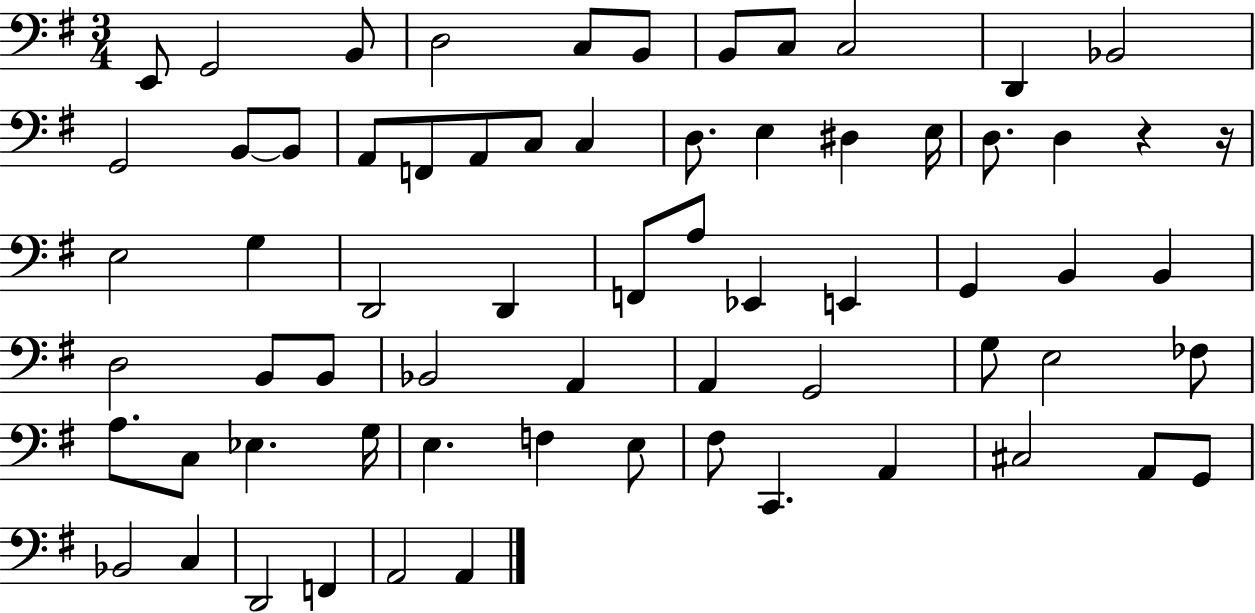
E2/e G2/h B2/e D3/h C3/e B2/e B2/e C3/e C3/h D2/q Bb2/h G2/h B2/e B2/e A2/e F2/e A2/e C3/e C3/q D3/e. E3/q D#3/q E3/s D3/e. D3/q R/q R/s E3/h G3/q D2/h D2/q F2/e A3/e Eb2/q E2/q G2/q B2/q B2/q D3/h B2/e B2/e Bb2/h A2/q A2/q G2/h G3/e E3/h Fb3/e A3/e. C3/e Eb3/q. G3/s E3/q. F3/q E3/e F#3/e C2/q. A2/q C#3/h A2/e G2/e Bb2/h C3/q D2/h F2/q A2/h A2/q